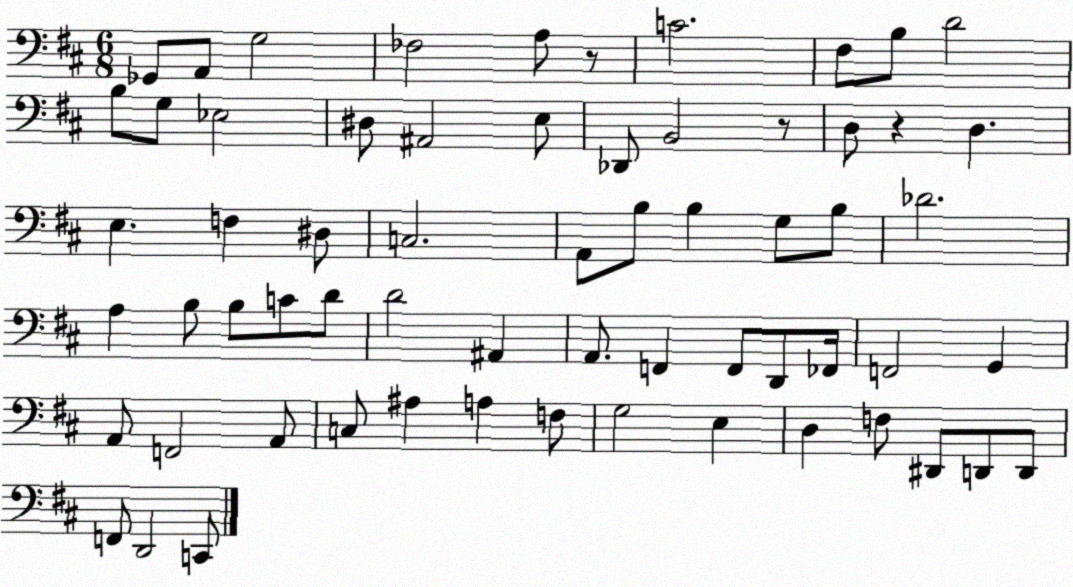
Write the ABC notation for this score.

X:1
T:
M:6/8
L:1/8
K:D clef=bass
_G,, A,, =G,4 | _F,4 A, z | =C6 | F, B, D4 |
B, G, _E,4 | ^D, ^A,,4 E, | _D,, B,,4 z | D, z2 D,3 |
E,3 =F,2 ^D, | =C,6 | A,, B, B,2 G, B, | _D6 |
A,2 B, B, =C D | D4 ^A,,2 | A,,3/2 =F,,2 =F,, D,, _F,,/2 | =F,,4 G,,2 |
A,, =F,,4 A,, | =C, ^A,2 =A,2 =F, | G,4 E,2 | D,2 =F, ^D,, =D,, =D,, |
=F,, D,,4 =C,, |]